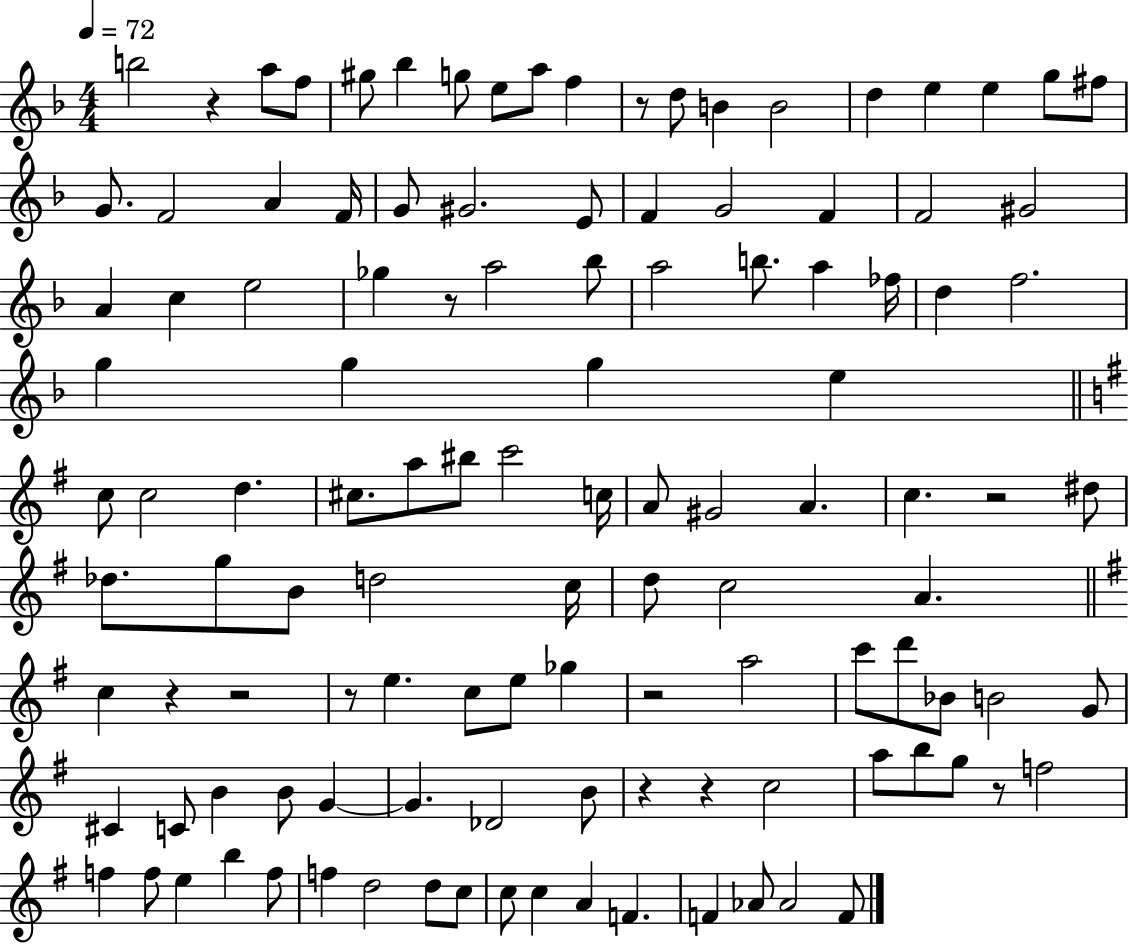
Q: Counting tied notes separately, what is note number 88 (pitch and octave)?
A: B5